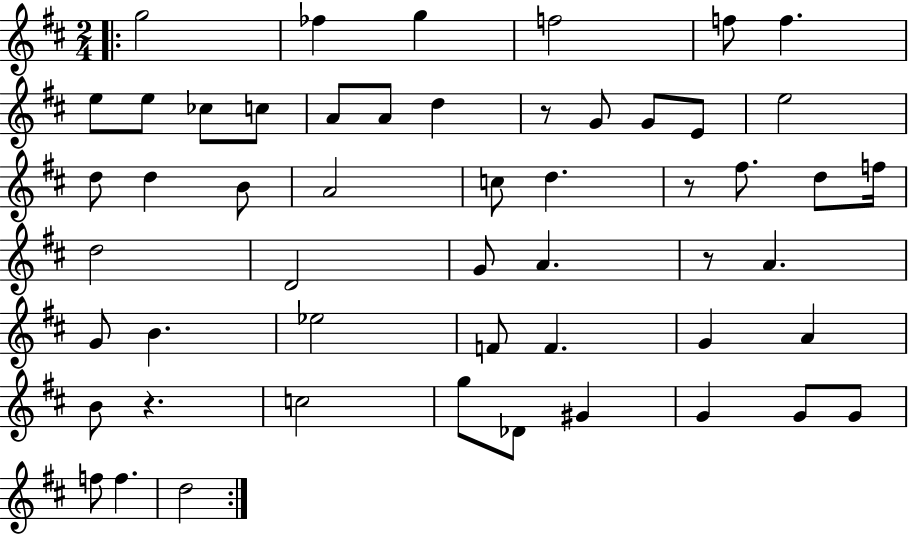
G5/h Fb5/q G5/q F5/h F5/e F5/q. E5/e E5/e Cb5/e C5/e A4/e A4/e D5/q R/e G4/e G4/e E4/e E5/h D5/e D5/q B4/e A4/h C5/e D5/q. R/e F#5/e. D5/e F5/s D5/h D4/h G4/e A4/q. R/e A4/q. G4/e B4/q. Eb5/h F4/e F4/q. G4/q A4/q B4/e R/q. C5/h G5/e Db4/e G#4/q G4/q G4/e G4/e F5/e F5/q. D5/h